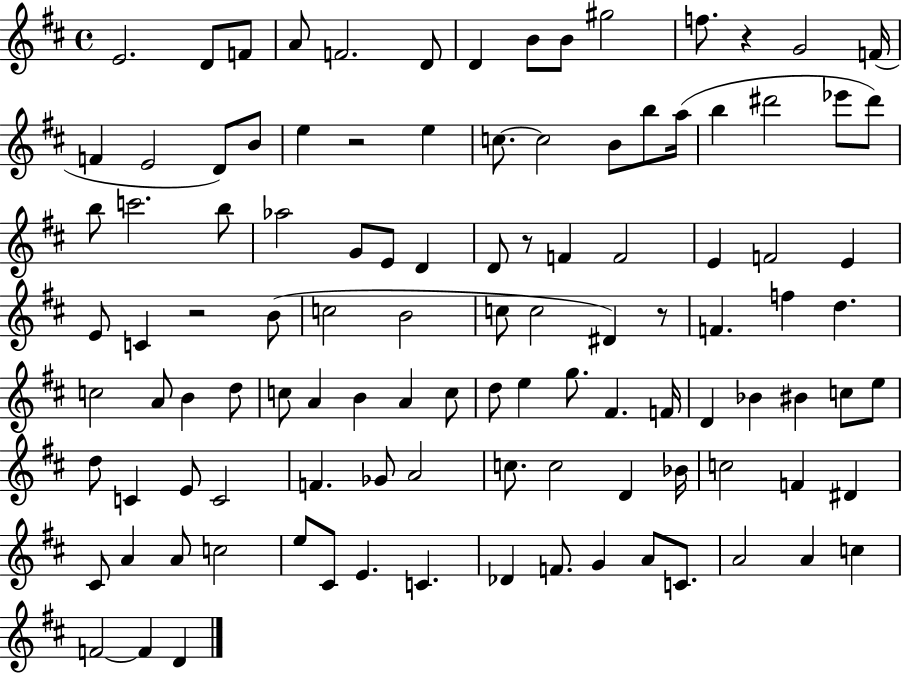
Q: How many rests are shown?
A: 5